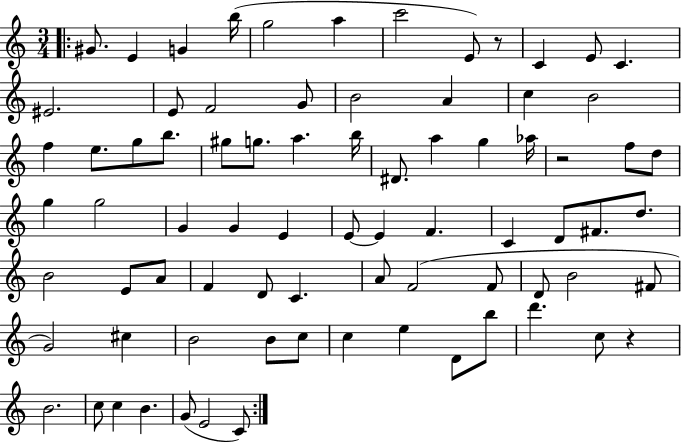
{
  \clef treble
  \numericTimeSignature
  \time 3/4
  \key c \major
  \repeat volta 2 { \bar ".|:" gis'8. e'4 g'4 b''16( | g''2 a''4 | c'''2 e'8) r8 | c'4 e'8 c'4. | \break eis'2. | e'8 f'2 g'8 | b'2 a'4 | c''4 b'2 | \break f''4 e''8. g''8 b''8. | gis''8 g''8. a''4. b''16 | dis'8. a''4 g''4 aes''16 | r2 f''8 d''8 | \break g''4 g''2 | g'4 g'4 e'4 | e'8~ e'4 f'4. | c'4 d'8 fis'8. d''8. | \break b'2 e'8 a'8 | f'4 d'8 c'4. | a'8 f'2( f'8 | d'8 b'2 fis'8 | \break g'2) cis''4 | b'2 b'8 c''8 | c''4 e''4 d'8 b''8 | d'''4. c''8 r4 | \break b'2. | c''8 c''4 b'4. | g'8( e'2 c'8) | }
}